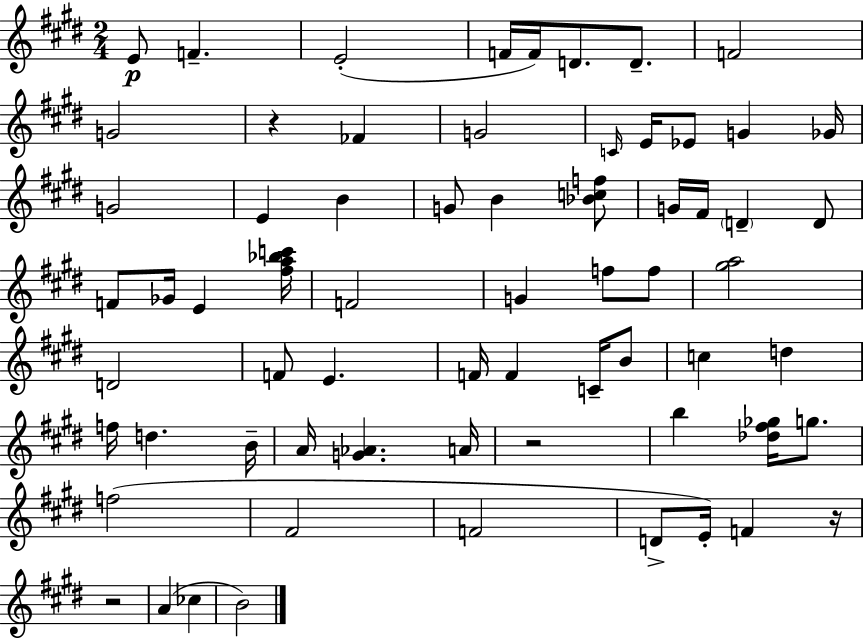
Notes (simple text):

E4/e F4/q. E4/h F4/s F4/s D4/e. D4/e. F4/h G4/h R/q Fb4/q G4/h {C4/s} E4/s Eb4/e G4/q Gb4/s G4/h E4/q B4/q G4/e B4/q [Bb4,C5,F5]/e G4/s F#4/s D4/q D4/e F4/e Gb4/s E4/q [F#5,A5,Bb5,C6]/s F4/h G4/q F5/e F5/e [G#5,A5]/h D4/h F4/e E4/q. F4/s F4/q C4/s B4/e C5/q D5/q F5/s D5/q. B4/s A4/s [G4,Ab4]/q. A4/s R/h B5/q [Db5,F#5,Gb5]/s G5/e. F5/h F#4/h F4/h D4/e E4/s F4/q R/s R/h A4/q Cb5/q B4/h